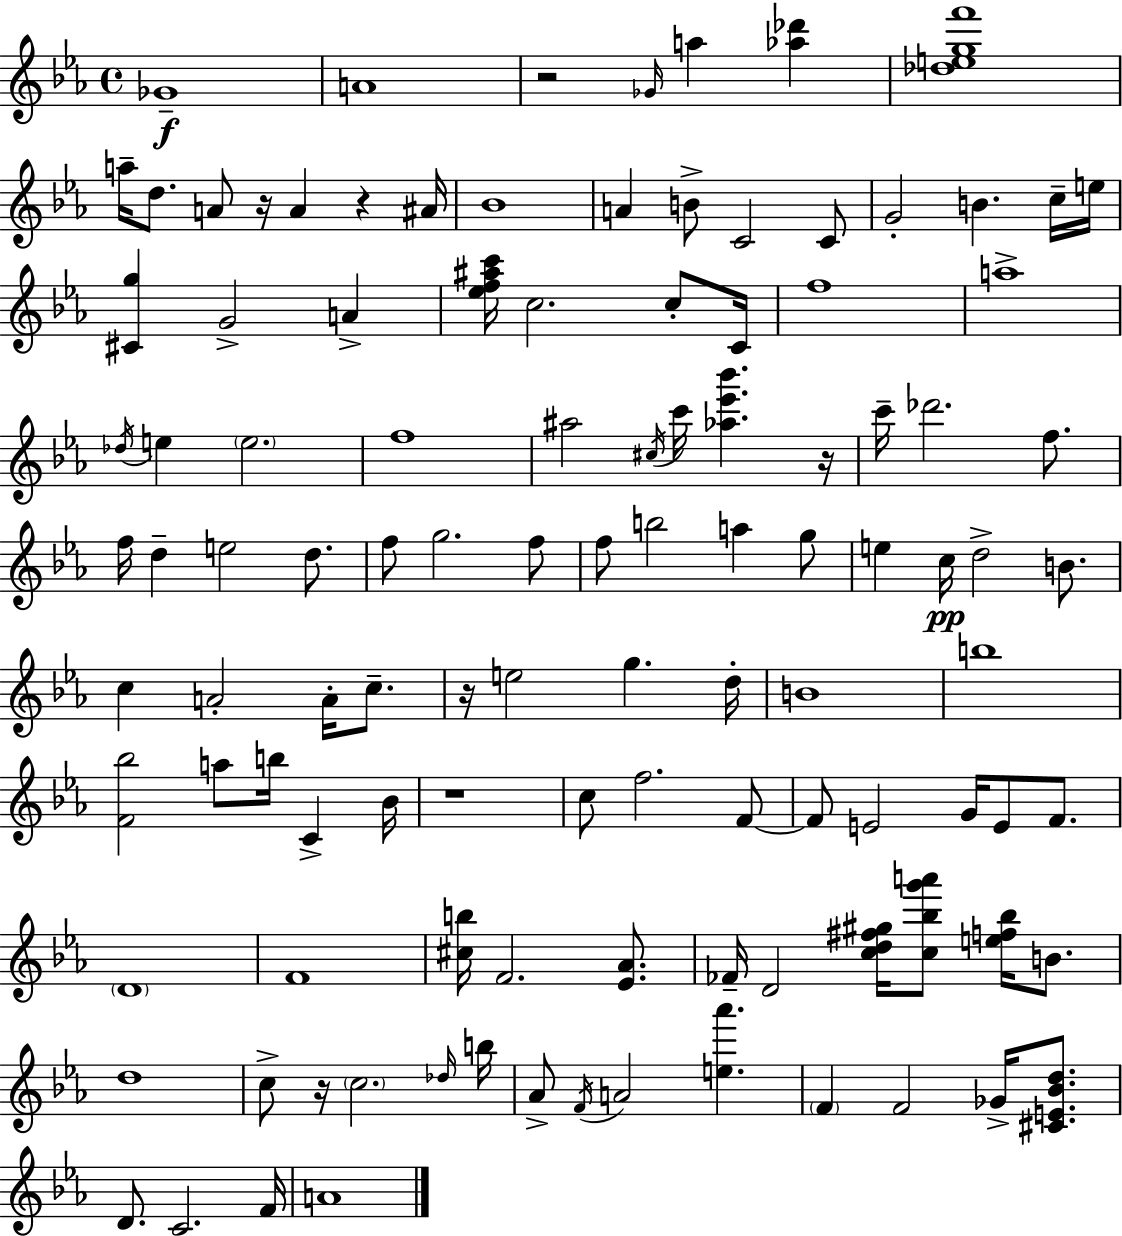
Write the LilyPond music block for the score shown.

{
  \clef treble
  \time 4/4
  \defaultTimeSignature
  \key ees \major
  ges'1--\f | a'1 | r2 \grace { ges'16 } a''4 <aes'' des'''>4 | <des'' e'' g'' f'''>1 | \break a''16-- d''8. a'8 r16 a'4 r4 ais'16 | bes'1 | a'4 b'8-> c'2 c'8 | g'2-. b'4. c''16-- e''16 | \break <cis' g''>4 g'2-> a'4-> | <ees'' f'' ais'' c'''>16 c''2. c''8-. c'16 | f''1 | a''1-> | \break \acciaccatura { des''16 } e''4 \parenthesize e''2. | f''1 | ais''2 \acciaccatura { cis''16 } c'''16 <aes'' ees''' bes'''>4. r16 | c'''16-- des'''2. f''8. | \break f''16 d''4-- e''2 d''8. | f''8 g''2. f''8 | f''8 b''2 a''4 g''8 | e''4 c''16\pp d''2-> b'8. | \break c''4 a'2-. a'16-. c''8.-- | r16 e''2 g''4. d''16-. | b'1 | b''1 | \break <f' bes''>2 a''8 b''16 c'4-> bes'16 | r1 | c''8 f''2. f'8~ | f'8 e'2 g'16 e'8 f'8. | \break \parenthesize d'1 | f'1 | <cis'' b''>16 f'2. <ees' aes'>8. | fes'16-- d'2 <c'' d'' fis'' gis''>16 <c'' bes'' g''' a'''>8 <e'' f'' bes''>16 b'8. | \break d''1 | c''8-> r16 \parenthesize c''2. \grace { des''16 } b''16 | aes'8-> \acciaccatura { f'16 } a'2 <e'' aes'''>4. | \parenthesize f'4 f'2 ges'16-> <cis' e' bes' d''>8. | \break d'8. c'2. f'16 | a'1 | \bar "|."
}